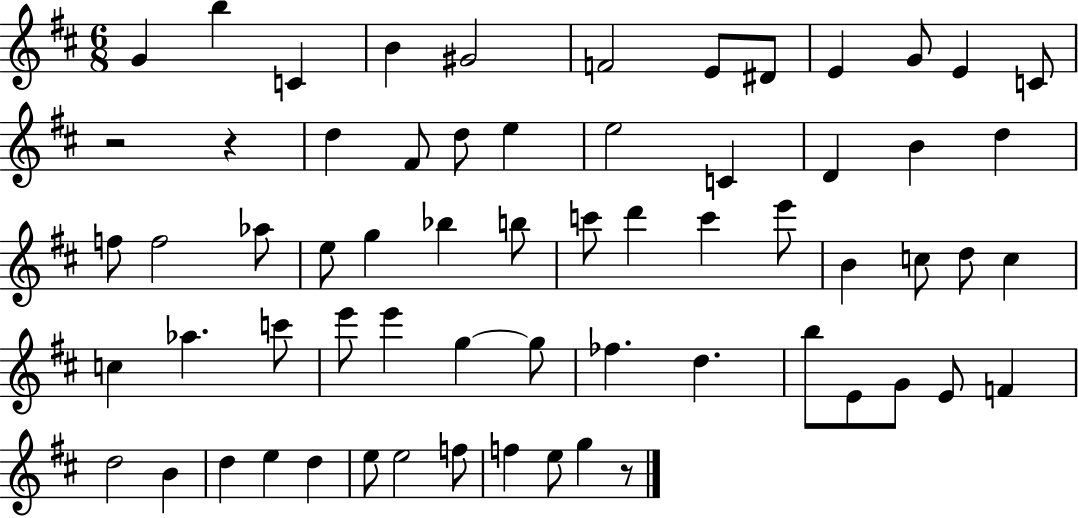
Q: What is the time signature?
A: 6/8